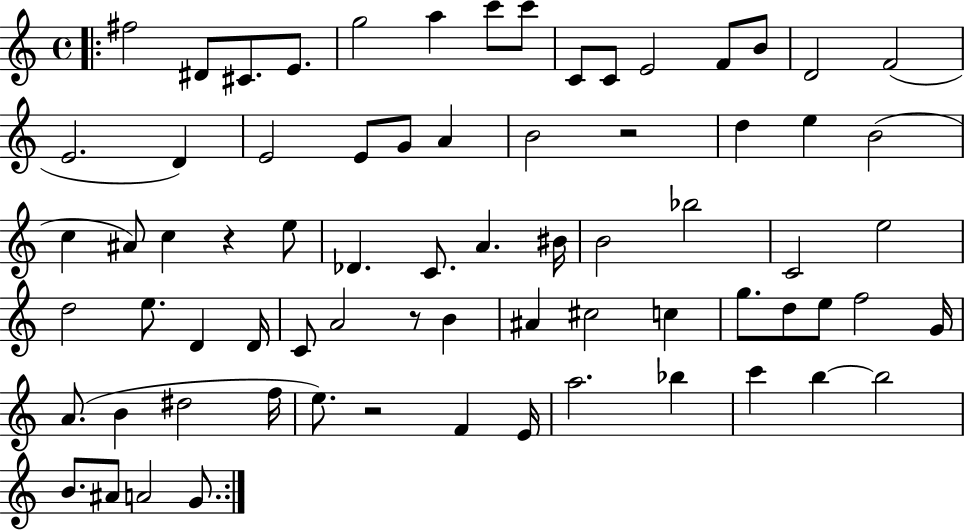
{
  \clef treble
  \time 4/4
  \defaultTimeSignature
  \key c \major
  \repeat volta 2 { \bar ".|:" fis''2 dis'8 cis'8. e'8. | g''2 a''4 c'''8 c'''8 | c'8 c'8 e'2 f'8 b'8 | d'2 f'2( | \break e'2. d'4) | e'2 e'8 g'8 a'4 | b'2 r2 | d''4 e''4 b'2( | \break c''4 ais'8) c''4 r4 e''8 | des'4. c'8. a'4. bis'16 | b'2 bes''2 | c'2 e''2 | \break d''2 e''8. d'4 d'16 | c'8 a'2 r8 b'4 | ais'4 cis''2 c''4 | g''8. d''8 e''8 f''2 g'16 | \break a'8.( b'4 dis''2 f''16 | e''8.) r2 f'4 e'16 | a''2. bes''4 | c'''4 b''4~ b''2 | \break b'8. ais'8 a'2 g'8. | }
}